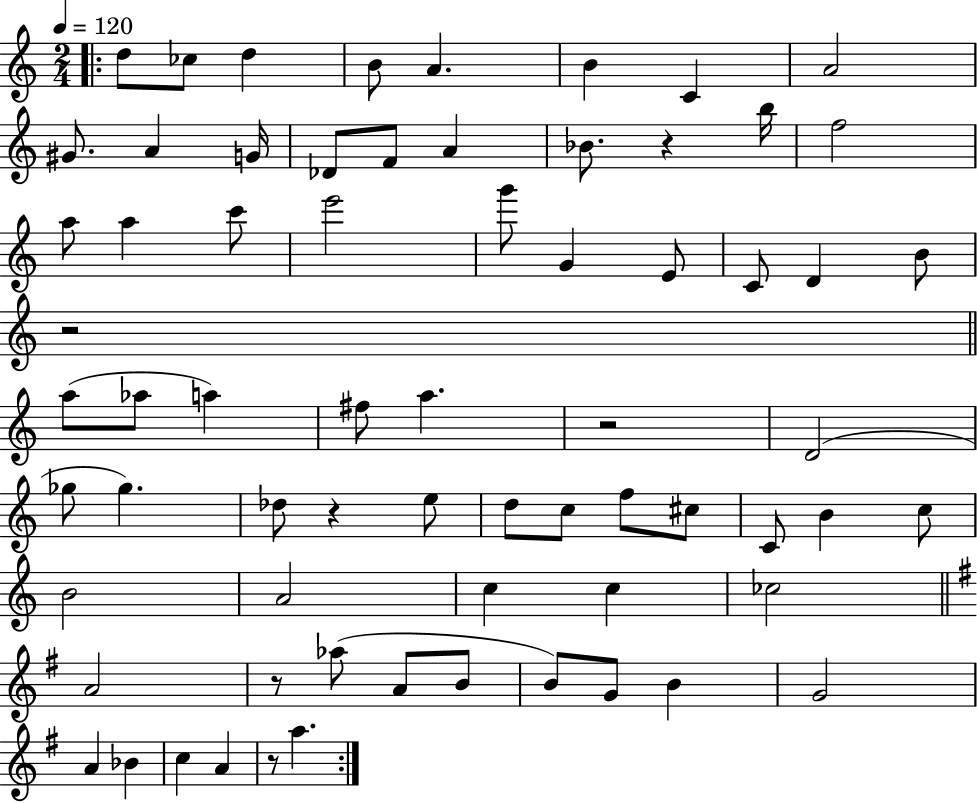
X:1
T:
M:2/4
L:1/8
Q:1/4=120
K:C
|: d _c d2 | B A3 | B2 C2 | A4 |
^G3/2 A2 =G/2 | _D F A2 | _B3/2 z2 =b/2 | f4 |
a a2 c' | e'4 | g' G2 E | C D2 B |
z4 ||
K:C
(a _a =a2) | ^f a3 | z4 | (D4 |
_g _g3) | _d z2 e | d c f ^c | C B2 c |
B4 | A4 | c2 c2 | _c4 ||
K:G
A4 | z (_a =A B | B) G B2 | G4 |
A2 _B2 | c2 A2 | z a3 :|